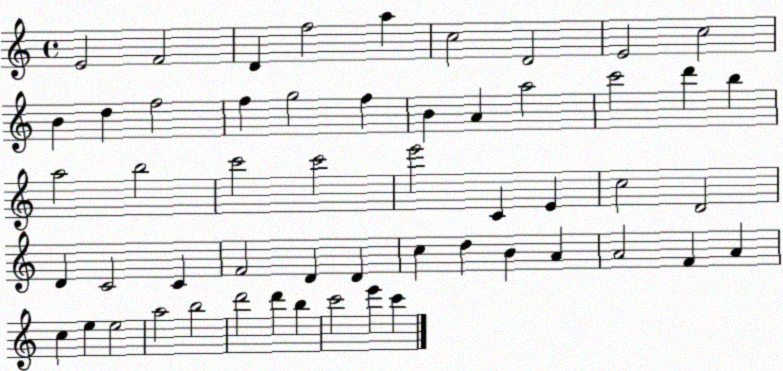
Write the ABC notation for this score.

X:1
T:
M:C
L:1/8
K:C
E4 F4 | D2 f4 a2 | c4 D4 | E4 c4 |
B2 d2 f4 | f2 g4 f2 | B2 A2 a4 | c'4 d'2 b2 |
a4 b4 | c'4 c'4 | e'4 C2 E2 | c4 D4 |
D2 C4 C2 | F4 D2 D2 | c2 d2 B2 A2 | A4 F2 A2 |
c2 e2 e4 | a4 b4 | d'4 d'2 b2 | c'4 e'2 c'2 |]